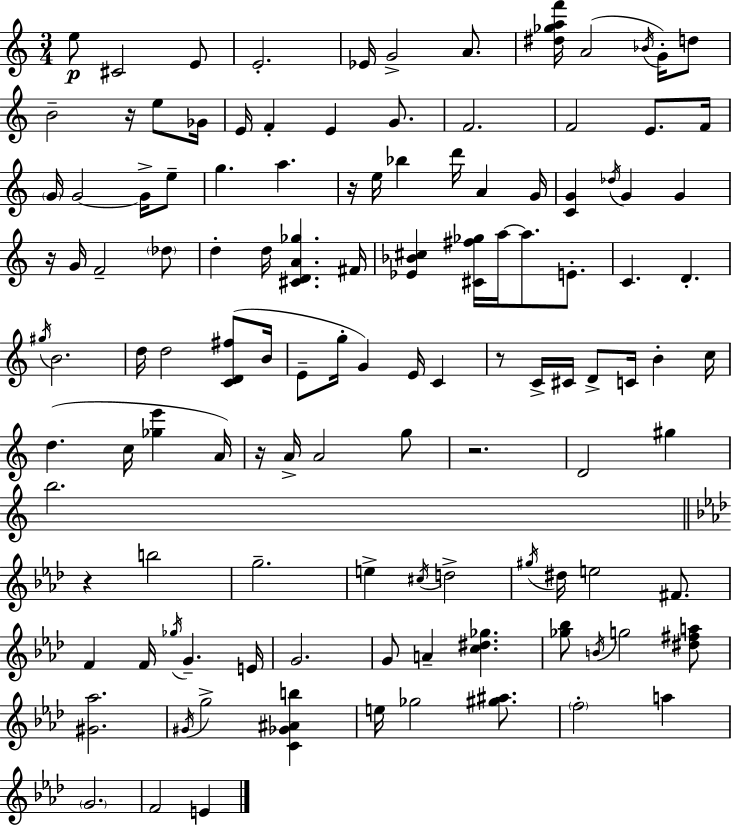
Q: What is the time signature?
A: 3/4